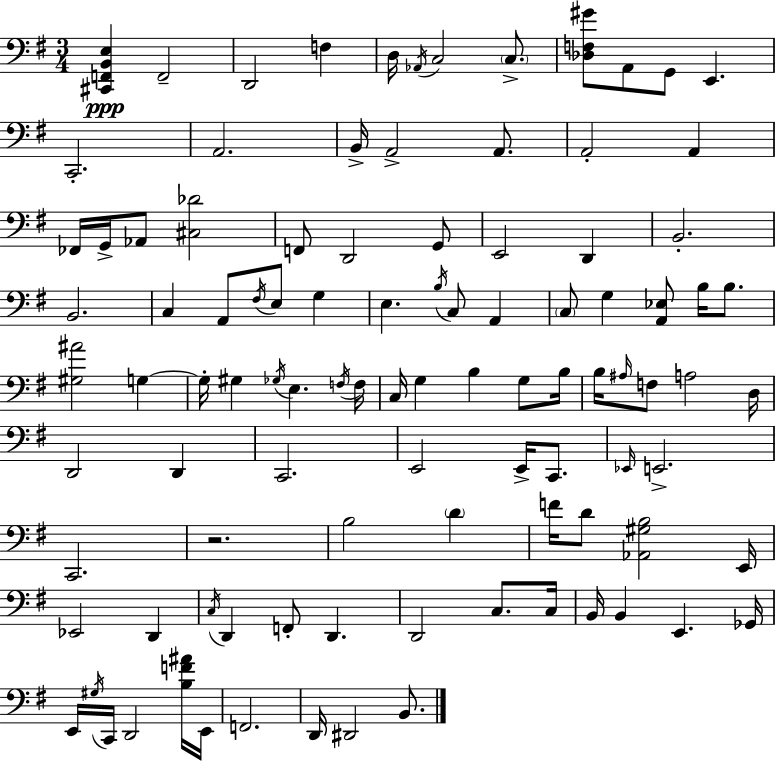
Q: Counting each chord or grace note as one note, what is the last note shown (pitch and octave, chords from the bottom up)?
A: B2